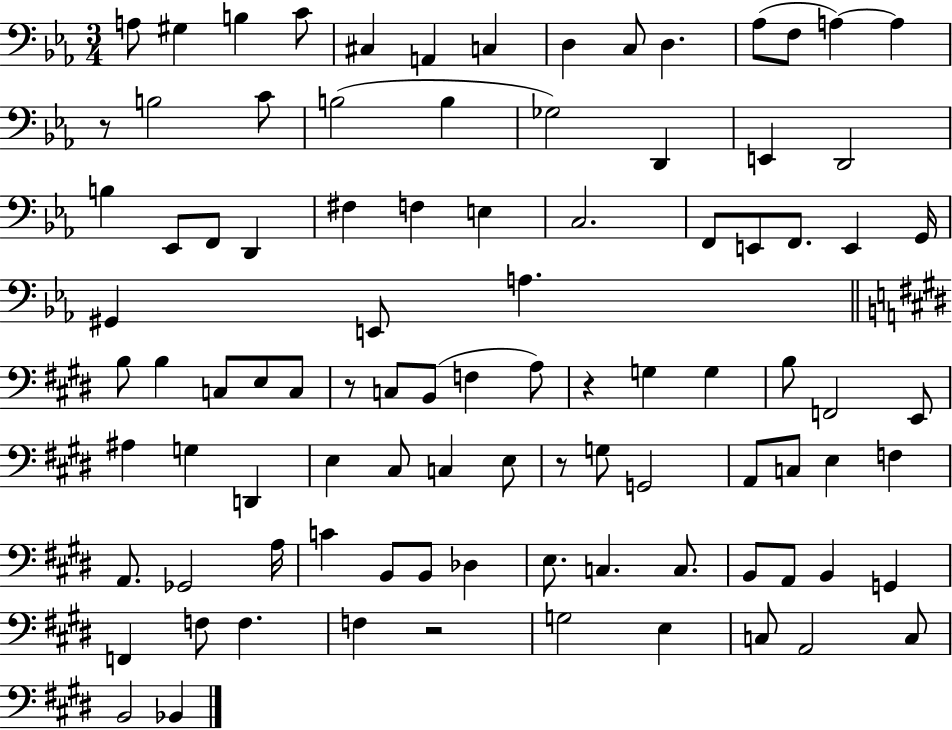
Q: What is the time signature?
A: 3/4